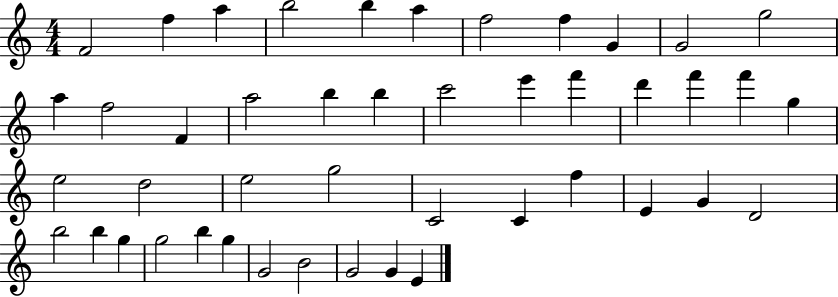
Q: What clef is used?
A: treble